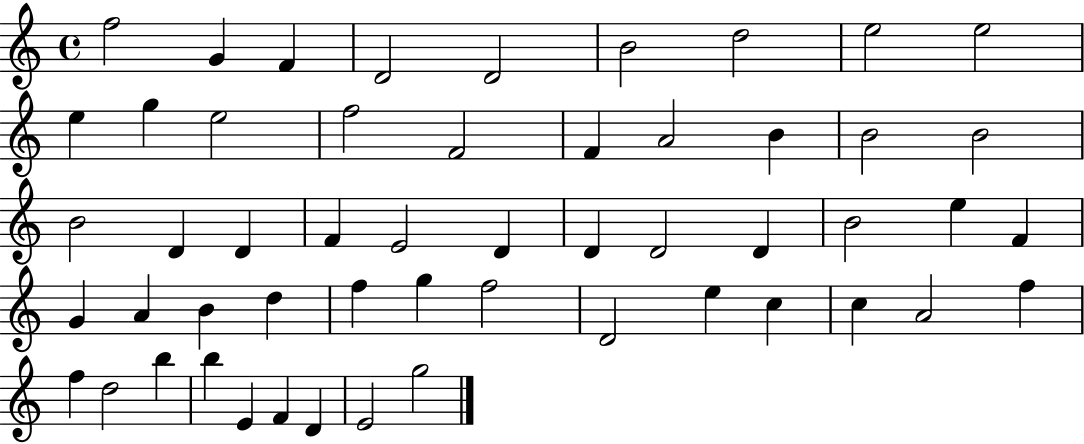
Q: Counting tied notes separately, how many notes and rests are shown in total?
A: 53